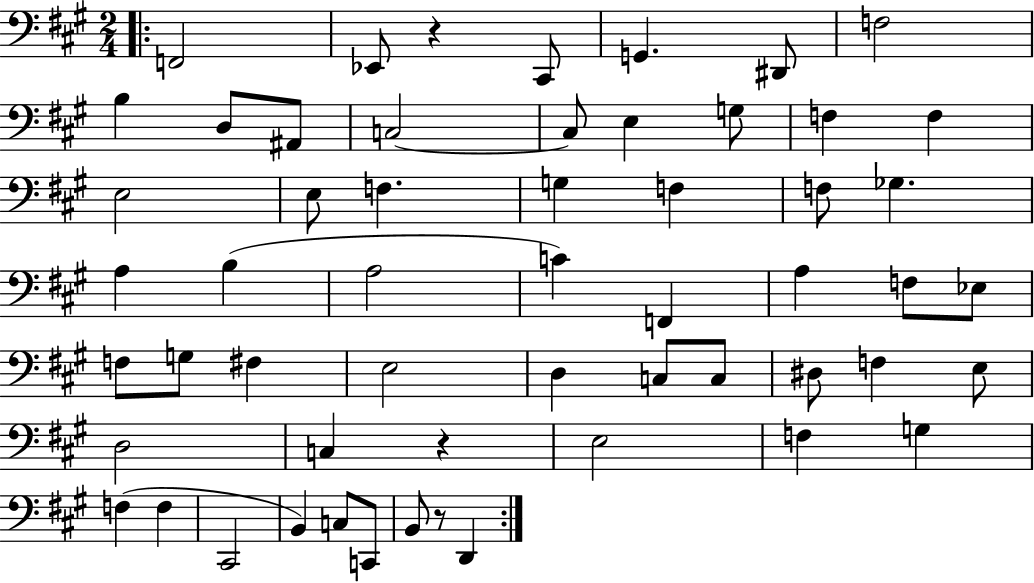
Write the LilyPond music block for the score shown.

{
  \clef bass
  \numericTimeSignature
  \time 2/4
  \key a \major
  \repeat volta 2 { \bar ".|:" f,2 | ees,8 r4 cis,8 | g,4. dis,8 | f2 | \break b4 d8 ais,8 | c2~ | c8 e4 g8 | f4 f4 | \break e2 | e8 f4. | g4 f4 | f8 ges4. | \break a4 b4( | a2 | c'4) f,4 | a4 f8 ees8 | \break f8 g8 fis4 | e2 | d4 c8 c8 | dis8 f4 e8 | \break d2 | c4 r4 | e2 | f4 g4 | \break f4( f4 | cis,2 | b,4) c8 c,8 | b,8 r8 d,4 | \break }
}